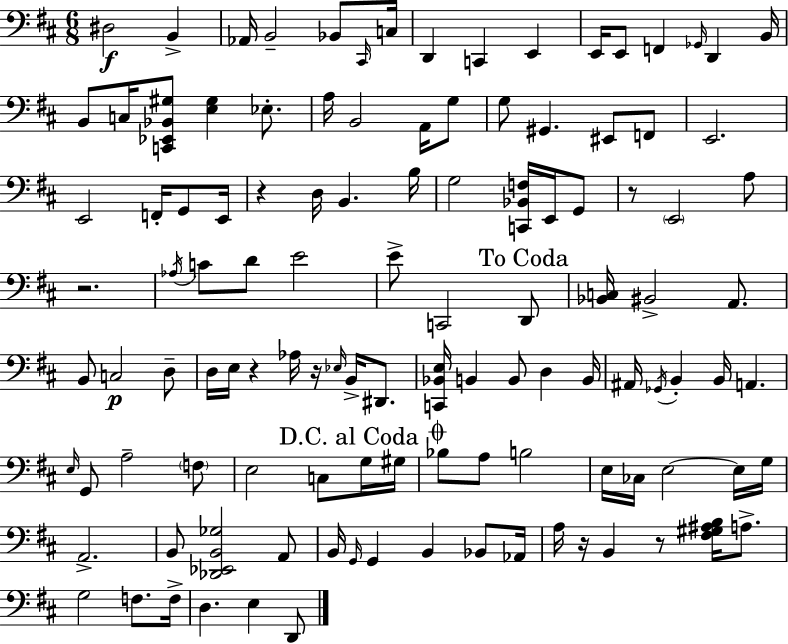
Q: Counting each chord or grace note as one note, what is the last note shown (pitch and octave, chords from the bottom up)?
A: D2